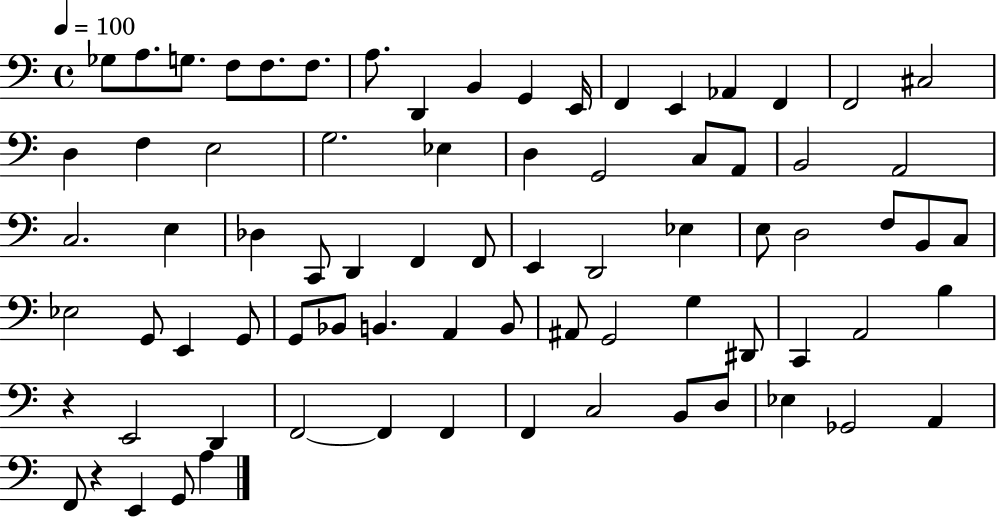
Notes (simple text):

Gb3/e A3/e. G3/e. F3/e F3/e. F3/e. A3/e. D2/q B2/q G2/q E2/s F2/q E2/q Ab2/q F2/q F2/h C#3/h D3/q F3/q E3/h G3/h. Eb3/q D3/q G2/h C3/e A2/e B2/h A2/h C3/h. E3/q Db3/q C2/e D2/q F2/q F2/e E2/q D2/h Eb3/q E3/e D3/h F3/e B2/e C3/e Eb3/h G2/e E2/q G2/e G2/e Bb2/e B2/q. A2/q B2/e A#2/e G2/h G3/q D#2/e C2/q A2/h B3/q R/q E2/h D2/q F2/h F2/q F2/q F2/q C3/h B2/e D3/e Eb3/q Gb2/h A2/q F2/e R/q E2/q G2/e A3/q